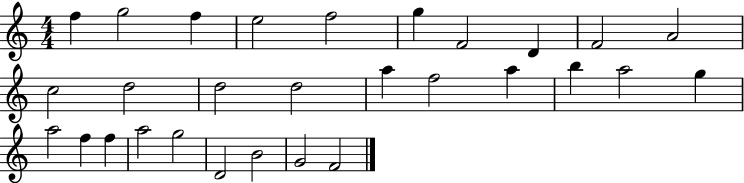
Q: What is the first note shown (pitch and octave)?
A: F5